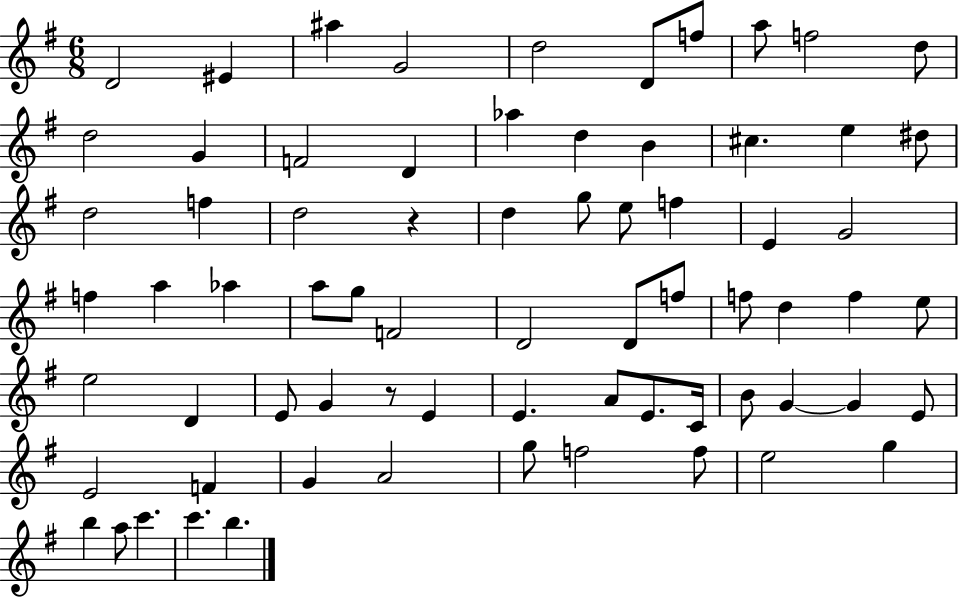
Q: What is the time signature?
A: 6/8